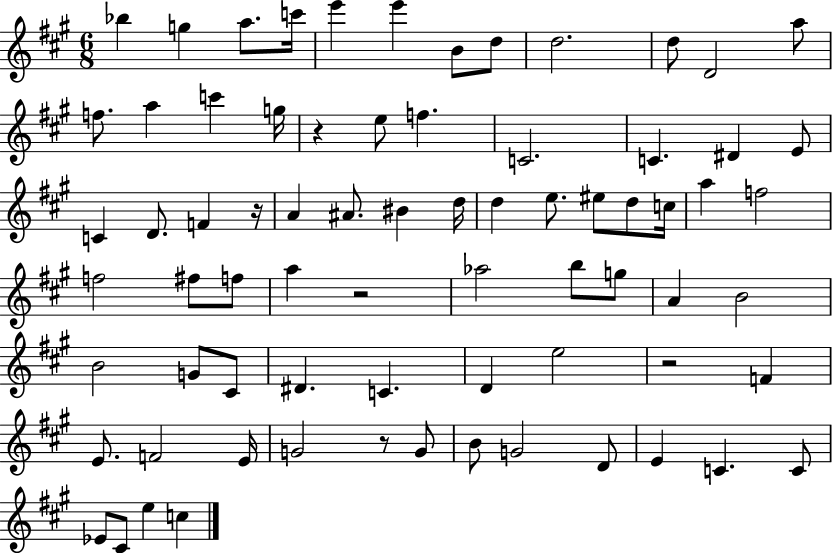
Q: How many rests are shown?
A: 5